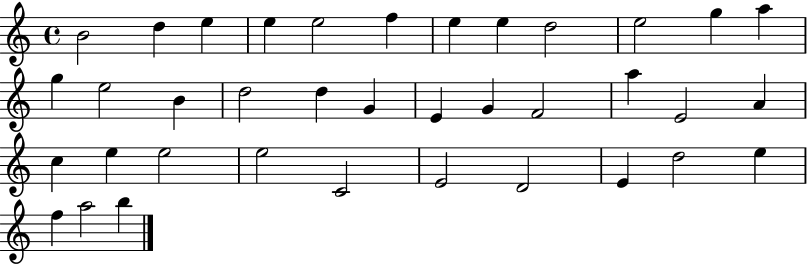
{
  \clef treble
  \time 4/4
  \defaultTimeSignature
  \key c \major
  b'2 d''4 e''4 | e''4 e''2 f''4 | e''4 e''4 d''2 | e''2 g''4 a''4 | \break g''4 e''2 b'4 | d''2 d''4 g'4 | e'4 g'4 f'2 | a''4 e'2 a'4 | \break c''4 e''4 e''2 | e''2 c'2 | e'2 d'2 | e'4 d''2 e''4 | \break f''4 a''2 b''4 | \bar "|."
}